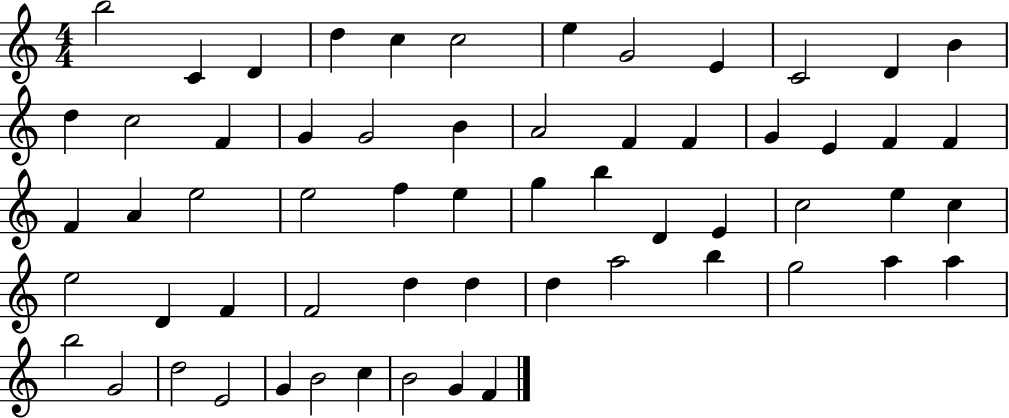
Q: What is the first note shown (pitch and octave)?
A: B5